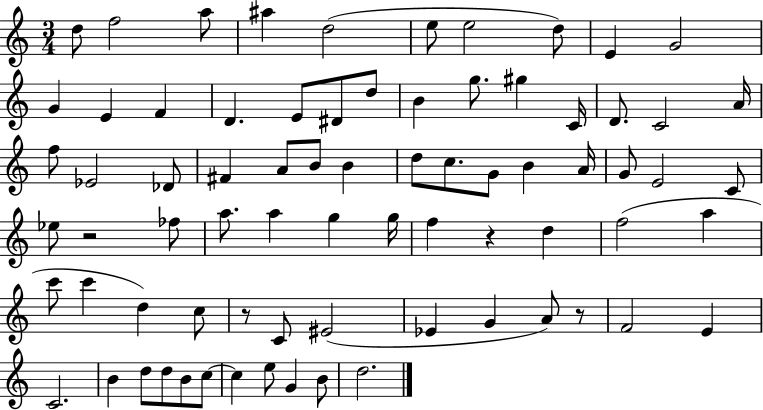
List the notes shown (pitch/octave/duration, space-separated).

D5/e F5/h A5/e A#5/q D5/h E5/e E5/h D5/e E4/q G4/h G4/q E4/q F4/q D4/q. E4/e D#4/e D5/e B4/q G5/e. G#5/q C4/s D4/e. C4/h A4/s F5/e Eb4/h Db4/e F#4/q A4/e B4/e B4/q D5/e C5/e. G4/e B4/q A4/s G4/e E4/h C4/e Eb5/e R/h Fb5/e A5/e. A5/q G5/q G5/s F5/q R/q D5/q F5/h A5/q C6/e C6/q D5/q C5/e R/e C4/e E#4/h Eb4/q G4/q A4/e R/e F4/h E4/q C4/h. B4/q D5/e D5/e B4/e C5/e C5/q E5/e G4/q B4/e D5/h.